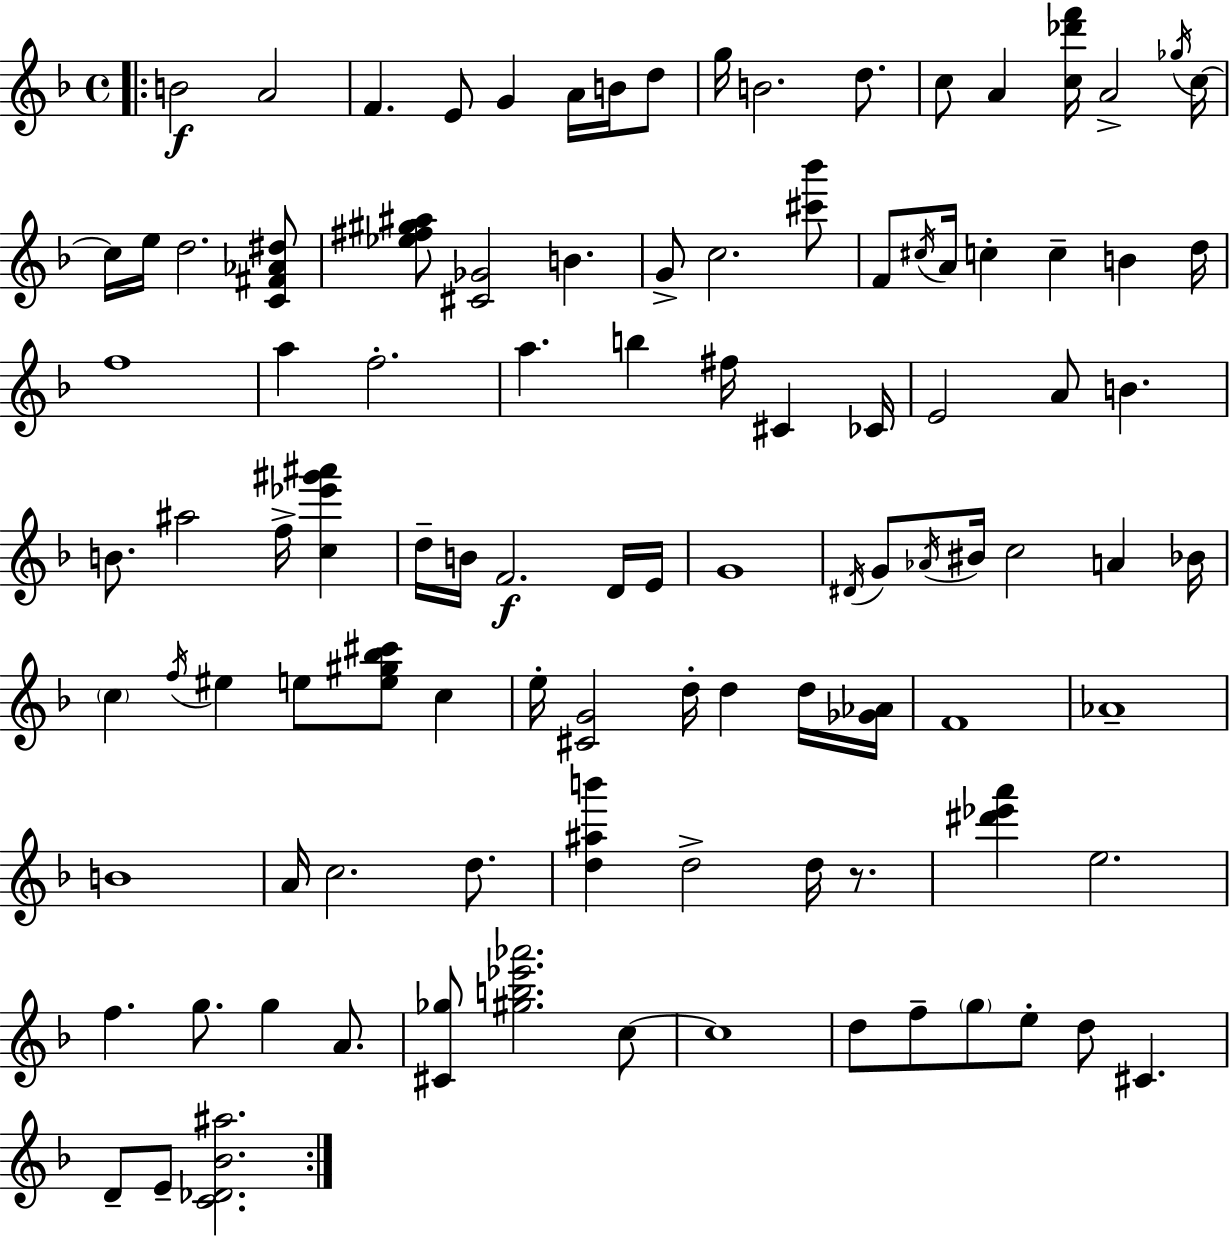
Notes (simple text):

B4/h A4/h F4/q. E4/e G4/q A4/s B4/s D5/e G5/s B4/h. D5/e. C5/e A4/q [C5,Db6,F6]/s A4/h {Gb5/s} C5/s C5/s E5/s D5/h. [C4,F#4,Ab4,D#5]/e [Eb5,F#5,G#5,A#5]/e [C#4,Gb4]/h B4/q. G4/e C5/h. [C#6,Bb6]/e F4/e {C#5/s} A4/s C5/q C5/q B4/q D5/s F5/w A5/q F5/h. A5/q. B5/q F#5/s C#4/q Cb4/s E4/h A4/e B4/q. B4/e. A#5/h F5/s [C5,Eb6,G#6,A#6]/q D5/s B4/s F4/h. D4/s E4/s G4/w {D#4/s} G4/e {Ab4/s} B#4/s C5/h A4/q Bb4/s C5/q {F5/s} E#5/q E5/e [E5,G#5,Bb5,C#6]/e C5/q E5/s [C#4,G4]/h D5/s D5/q D5/s [Gb4,Ab4]/s F4/w Ab4/w B4/w A4/s C5/h. D5/e. [D5,A#5,B6]/q D5/h D5/s R/e. [D#6,Eb6,A6]/q E5/h. F5/q. G5/e. G5/q A4/e. [C#4,Gb5]/e [G#5,B5,Eb6,Ab6]/h. C5/e C5/w D5/e F5/e G5/e E5/e D5/e C#4/q. D4/e E4/e [C4,Db4,Bb4,A#5]/h.